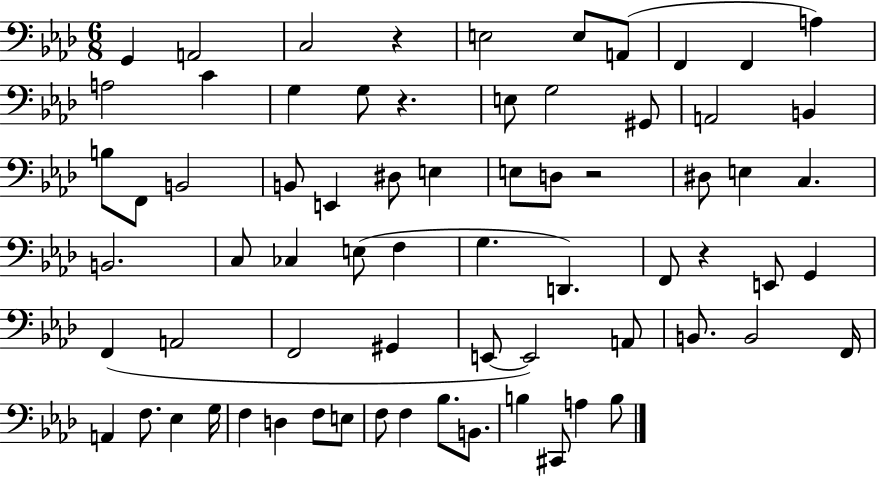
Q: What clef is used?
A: bass